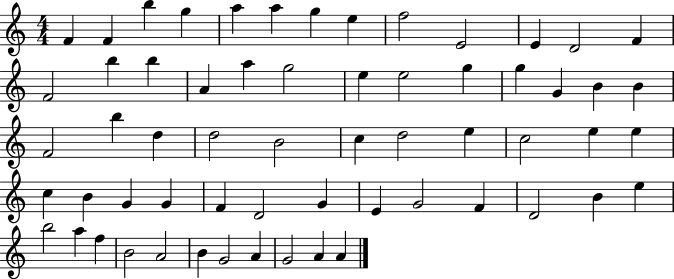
F4/q F4/q B5/q G5/q A5/q A5/q G5/q E5/q F5/h E4/h E4/q D4/h F4/q F4/h B5/q B5/q A4/q A5/q G5/h E5/q E5/h G5/q G5/q G4/q B4/q B4/q F4/h B5/q D5/q D5/h B4/h C5/q D5/h E5/q C5/h E5/q E5/q C5/q B4/q G4/q G4/q F4/q D4/h G4/q E4/q G4/h F4/q D4/h B4/q E5/q B5/h A5/q F5/q B4/h A4/h B4/q G4/h A4/q G4/h A4/q A4/q